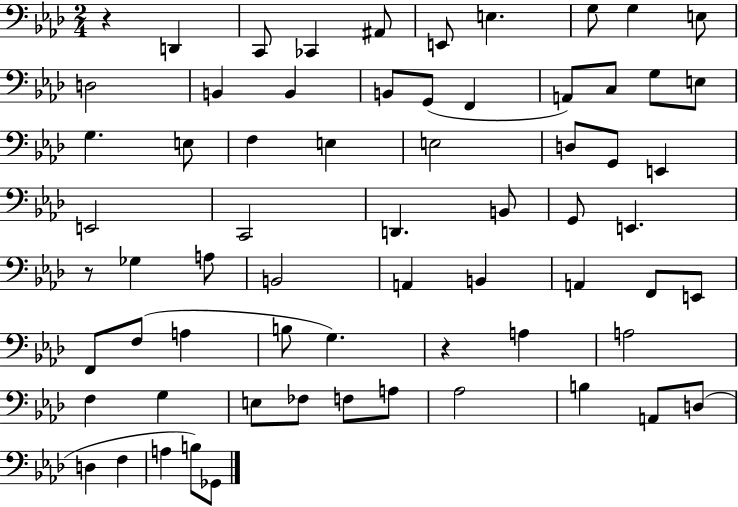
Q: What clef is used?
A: bass